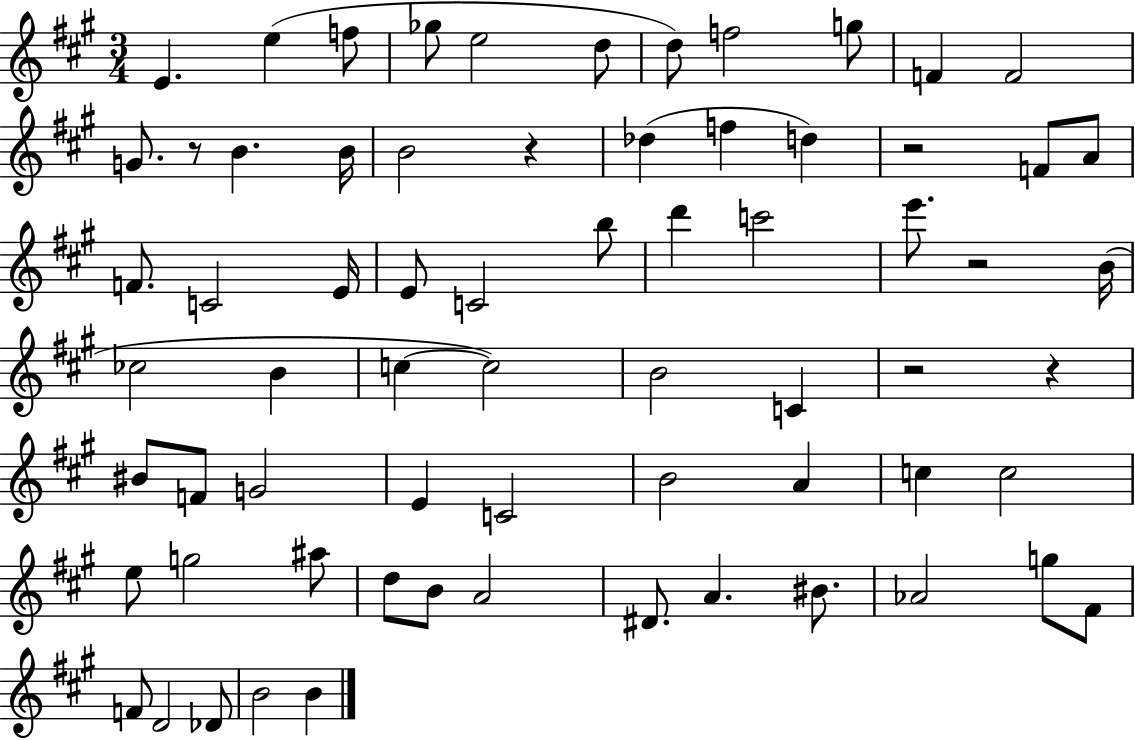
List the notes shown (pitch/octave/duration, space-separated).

E4/q. E5/q F5/e Gb5/e E5/h D5/e D5/e F5/h G5/e F4/q F4/h G4/e. R/e B4/q. B4/s B4/h R/q Db5/q F5/q D5/q R/h F4/e A4/e F4/e. C4/h E4/s E4/e C4/h B5/e D6/q C6/h E6/e. R/h B4/s Cb5/h B4/q C5/q C5/h B4/h C4/q R/h R/q B#4/e F4/e G4/h E4/q C4/h B4/h A4/q C5/q C5/h E5/e G5/h A#5/e D5/e B4/e A4/h D#4/e. A4/q. B#4/e. Ab4/h G5/e F#4/e F4/e D4/h Db4/e B4/h B4/q